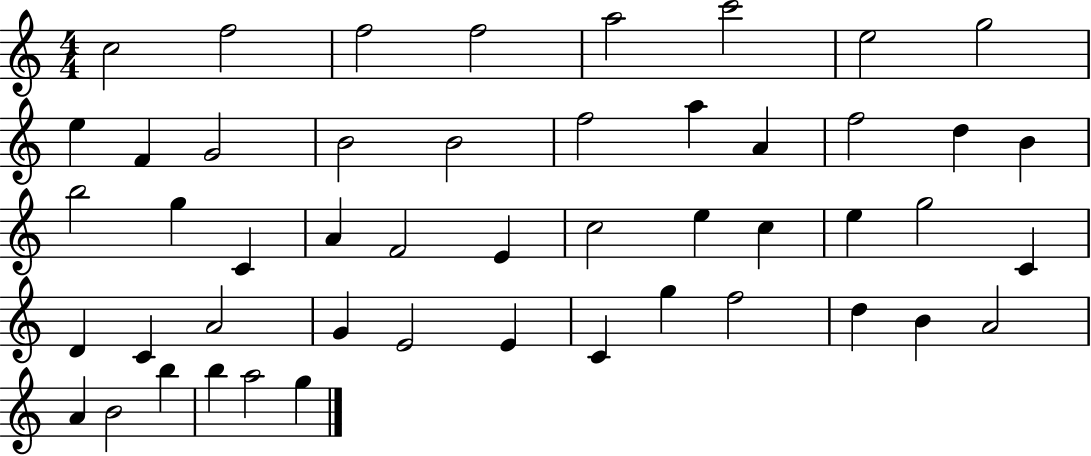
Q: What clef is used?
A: treble